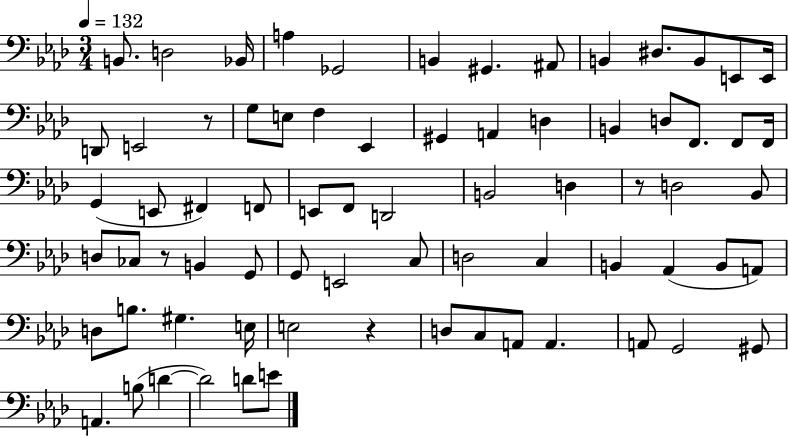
{
  \clef bass
  \numericTimeSignature
  \time 3/4
  \key aes \major
  \tempo 4 = 132
  b,8. d2 bes,16 | a4 ges,2 | b,4 gis,4. ais,8 | b,4 dis8. b,8 e,8 e,16 | \break d,8 e,2 r8 | g8 e8 f4 ees,4 | gis,4 a,4 d4 | b,4 d8 f,8. f,8 f,16 | \break g,4( e,8 fis,4) f,8 | e,8 f,8 d,2 | b,2 d4 | r8 d2 bes,8 | \break d8 ces8 r8 b,4 g,8 | g,8 e,2 c8 | d2 c4 | b,4 aes,4( b,8 a,8) | \break d8 b8. gis4. e16 | e2 r4 | d8 c8 a,8 a,4. | a,8 g,2 gis,8 | \break a,4. b8( d'4~ | d'2) d'8 e'8 | \bar "|."
}